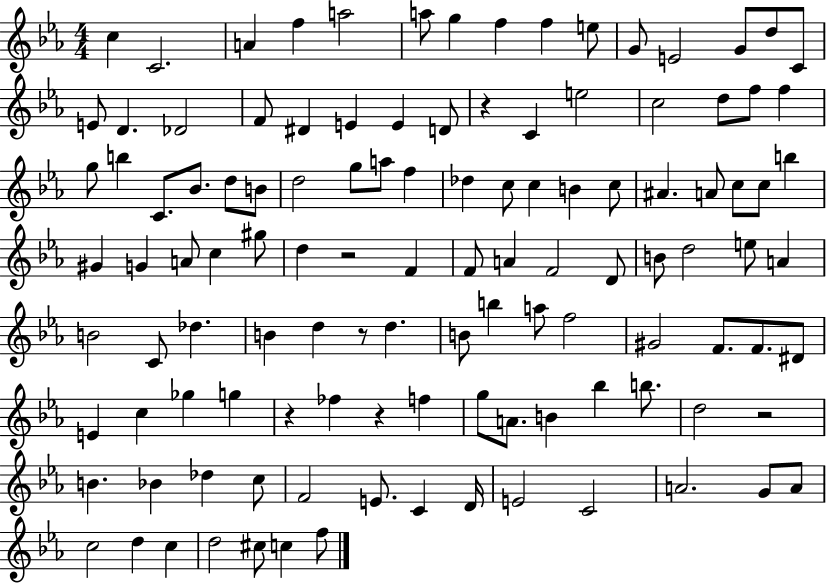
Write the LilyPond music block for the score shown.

{
  \clef treble
  \numericTimeSignature
  \time 4/4
  \key ees \major
  c''4 c'2. | a'4 f''4 a''2 | a''8 g''4 f''4 f''4 e''8 | g'8 e'2 g'8 d''8 c'8 | \break e'8 d'4. des'2 | f'8 dis'4 e'4 e'4 d'8 | r4 c'4 e''2 | c''2 d''8 f''8 f''4 | \break g''8 b''4 c'8. bes'8. d''8 b'8 | d''2 g''8 a''8 f''4 | des''4 c''8 c''4 b'4 c''8 | ais'4. a'8 c''8 c''8 b''4 | \break gis'4 g'4 a'8 c''4 gis''8 | d''4 r2 f'4 | f'8 a'4 f'2 d'8 | b'8 d''2 e''8 a'4 | \break b'2 c'8 des''4. | b'4 d''4 r8 d''4. | b'8 b''4 a''8 f''2 | gis'2 f'8. f'8. dis'8 | \break e'4 c''4 ges''4 g''4 | r4 fes''4 r4 f''4 | g''8 a'8. b'4 bes''4 b''8. | d''2 r2 | \break b'4. bes'4 des''4 c''8 | f'2 e'8. c'4 d'16 | e'2 c'2 | a'2. g'8 a'8 | \break c''2 d''4 c''4 | d''2 cis''8 c''4 f''8 | \bar "|."
}